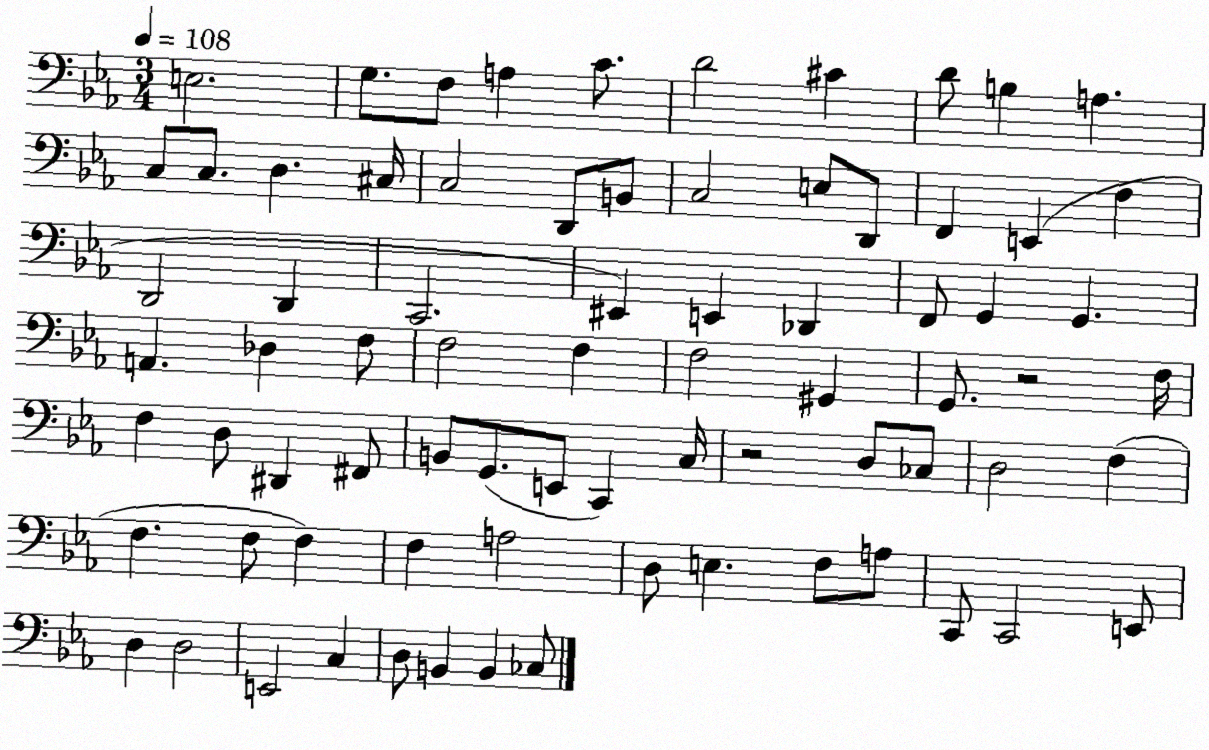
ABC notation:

X:1
T:
M:3/4
L:1/8
Q:1/4=108
K:Eb clef=bass
=E,6 | G,3/2 F, =A,2 C3/2 | D4 ^C2 | D =B,2 =A,3 |
C, C,3/2 D,3 ^C,/2 | C,4 D,, =B,, | C,4 =E, D,, | F,,2 (=E,,2 F,2 |
D,,4 D,,2 | C,,6 | ^E,,2) =E,,2 _D,,2 | F,, G,,2 G,,3 |
=A,,3 _D,2 F, | F,4 F,2 | F,4 ^G,,2 | G,,3/2 z4 F,/2 |
F,2 D, ^D,,2 ^F,, | =B,, (G,,3/2 =E,, C,,2) C,/2 | z4 D, _C, | D,4 (F,2 |
F,3 F, F,2) | F,2 =A,4 | D, =E,3 F, =A, | C,, C,,4 =E,, |
D,2 D,4 | =E,,4 C,2 | D, =B,,2 =B,,2 _C, |]